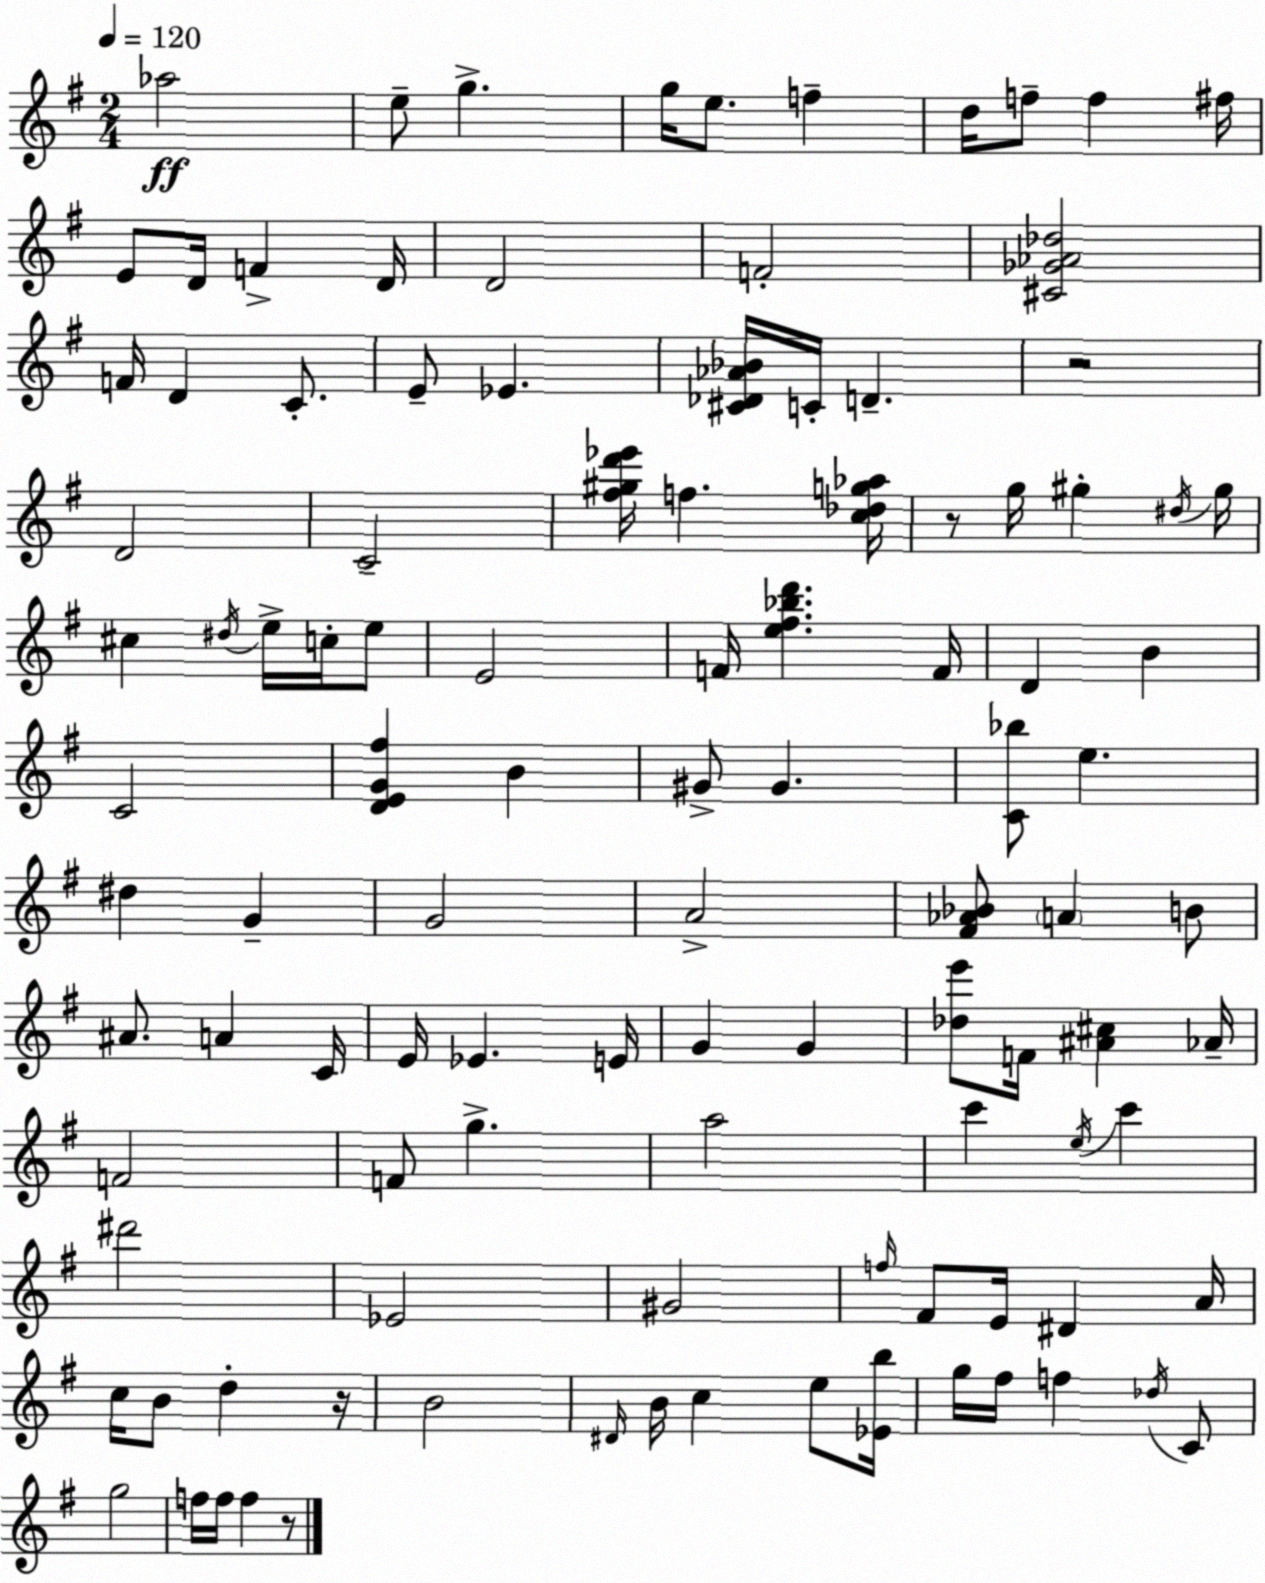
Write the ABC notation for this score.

X:1
T:
M:2/4
L:1/8
Q:1/4=120
K:Em
!ff!_a4 | !tenuto!e !accent!g3 | g/2 e3/2 !tenuto!=f2 | d/2 !tenuto!=f =f2 ^f/2 |
E D/2 !accent!=F2 D/2 | D4 | .=F4 | [^C_G_A_d]4 |
=F/2 D2 .C3/2 | !tenuto!E _E3 | [^C_D_A_B]/2 .=C/2 !tenuto!=D3 | z4 |
D4 | !tenuto!C4 | [f^gd'_e']/2 =f3 [c_d=g_a]/2 | z g/2 .^g2 {/^d/2} ^g/2 |
^c2 {/^d/2} !accent!e/2 .=c/2 e | E4 | =F/2 [e^f_bd']3 =F/2 | D2 B2 |
C4 | [DEGf]2 B2 | !accent!^G ^G3 | [C_b] e3 |
^d2 !tenuto!G2 | G4 | !accent!A4 | [F_A_B] =A2 =B |
^A3/2 =A2 C/2 | E/2 _E3 =E/2 | G2 G2 | [_de'] =F/2 [^A^c]2 !tenuto!_A/2 |
=F4 | =F !accent!g3 | a4 | c'2 {/e/2} c'2 |
^d'4 | _E4 | ^G4 | {=f/2} ^F E/2 ^D2 A/2 |
c/2 B .d2 z/2 | B4 | {^D/2} B/2 c2 e [_Eb]/2 | g/2 f/2 =f2 {/_d/2} C |
g4 | =f/2 =f/2 =f2 z |]